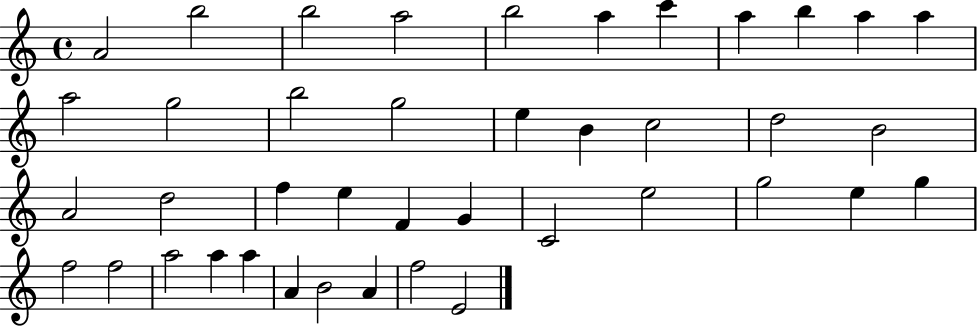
X:1
T:
M:C
L:1/8
K:C
A4 b4 | b4 a4 | b4 a2 c'2 | a2 b2 a2 a2 |
a4 g4 | b4 g4 | e2 B2 c4 | d4 B4 |
A4 d4 | f2 e2 F2 G2 | C4 e4 | g4 e2 g2 |
f4 f4 | a4 a2 a2 | A2 B4 A2 | f4 E4 |]